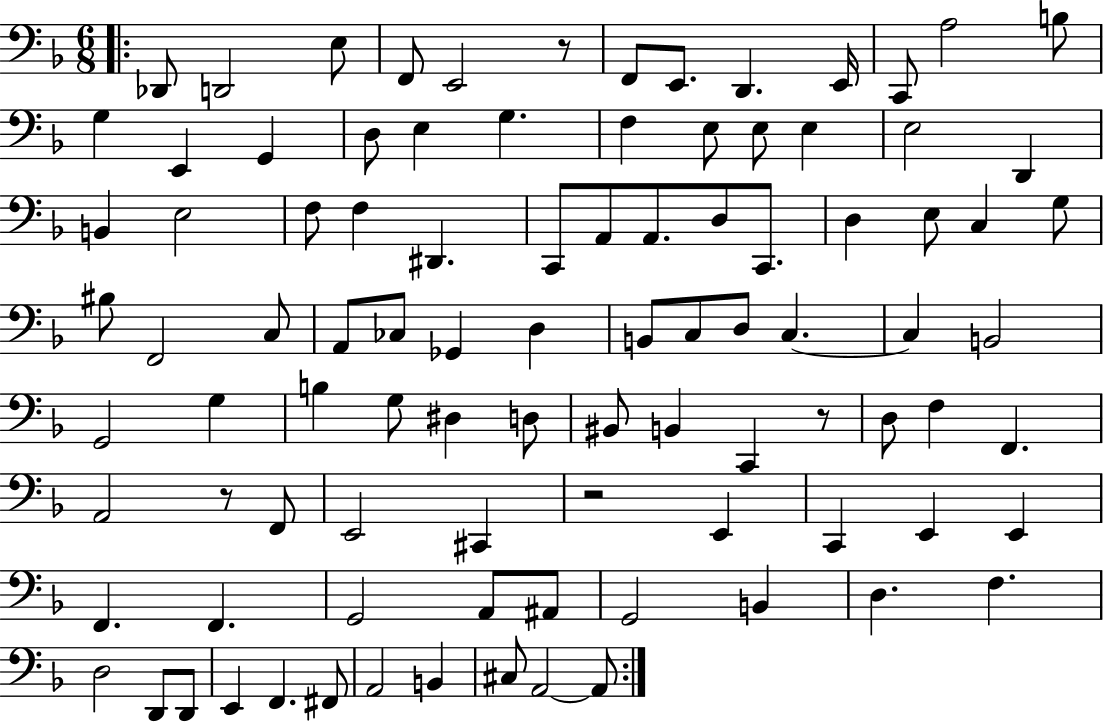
{
  \clef bass
  \numericTimeSignature
  \time 6/8
  \key f \major
  \repeat volta 2 { \bar ".|:" des,8 d,2 e8 | f,8 e,2 r8 | f,8 e,8. d,4. e,16 | c,8 a2 b8 | \break g4 e,4 g,4 | d8 e4 g4. | f4 e8 e8 e4 | e2 d,4 | \break b,4 e2 | f8 f4 dis,4. | c,8 a,8 a,8. d8 c,8. | d4 e8 c4 g8 | \break bis8 f,2 c8 | a,8 ces8 ges,4 d4 | b,8 c8 d8 c4.~ | c4 b,2 | \break g,2 g4 | b4 g8 dis4 d8 | bis,8 b,4 c,4 r8 | d8 f4 f,4. | \break a,2 r8 f,8 | e,2 cis,4 | r2 e,4 | c,4 e,4 e,4 | \break f,4. f,4. | g,2 a,8 ais,8 | g,2 b,4 | d4. f4. | \break d2 d,8 d,8 | e,4 f,4. fis,8 | a,2 b,4 | cis8 a,2~ a,8 | \break }
}